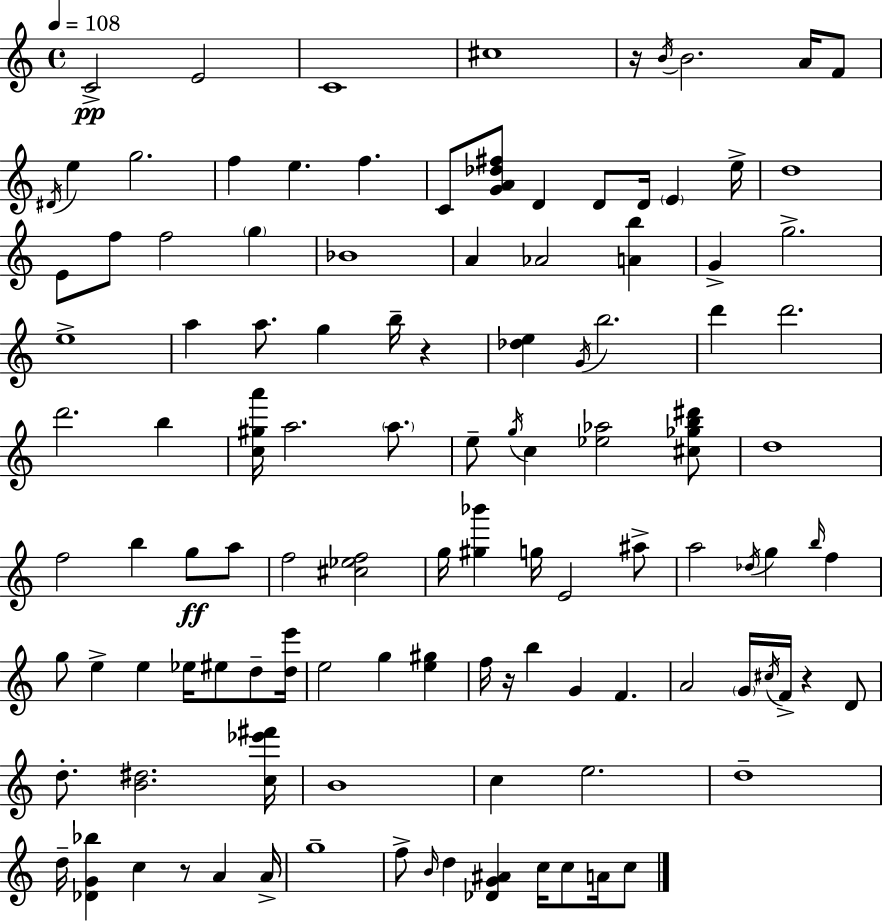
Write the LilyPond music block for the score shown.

{
  \clef treble
  \time 4/4
  \defaultTimeSignature
  \key a \minor
  \tempo 4 = 108
  c'2->\pp e'2 | c'1 | cis''1 | r16 \acciaccatura { b'16 } b'2. a'16 f'8 | \break \acciaccatura { dis'16 } e''4 g''2. | f''4 e''4. f''4. | c'8 <g' a' des'' fis''>8 d'4 d'8 d'16 \parenthesize e'4 e''16-> | d''1 | \break e'8 f''8 f''2 \parenthesize g''4 | bes'1 | a'4 aes'2 <a' b''>4 | g'4-> g''2.-> | \break e''1-> | a''4 a''8. g''4 b''16-- r4 | <des'' e''>4 \acciaccatura { g'16 } b''2. | d'''4 d'''2. | \break d'''2. b''4 | <c'' gis'' a'''>16 a''2. \parenthesize a''8. | e''8-- \acciaccatura { g''16 } c''4 <ees'' aes''>2 <cis'' ges'' b'' dis'''>8 | d''1 | \break f''2 b''4 g''8\ff a''8 | f''2 <cis'' ees'' f''>2 | g''16 <gis'' bes'''>4 g''16 e'2 ais''8-> | a''2 \acciaccatura { des''16 } g''4 \grace { b''16 } f''4 | \break g''8 e''4-> e''4 ees''16 eis''8 d''8-- <d'' e'''>16 | e''2 g''4 <e'' gis''>4 | f''16 r16 b''4 g'4 f'4. | a'2 \parenthesize g'16 \acciaccatura { cis''16 } f'16-> r4 d'8 | \break d''8.-. <b' dis''>2. <c'' ees''' fis'''>16 | b'1 | c''4 e''2. | d''1-- | \break d''16-- <des' g' bes''>4 c''4 r8 a'4 a'16-> | g''1-- | f''8-> \grace { b'16 } d''4 <des' g' ais'>4 c''16 c''8 a'16 c''8 | \bar "|."
}